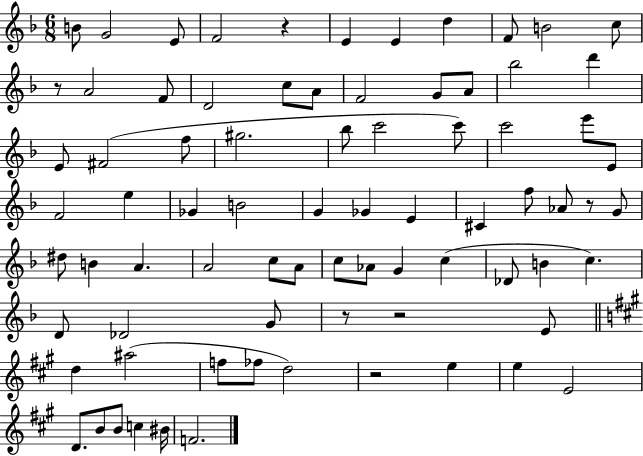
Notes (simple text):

B4/e G4/h E4/e F4/h R/q E4/q E4/q D5/q F4/e B4/h C5/e R/e A4/h F4/e D4/h C5/e A4/e F4/h G4/e A4/e Bb5/h D6/q E4/e F#4/h F5/e G#5/h. Bb5/e C6/h C6/e C6/h E6/e E4/e F4/h E5/q Gb4/q B4/h G4/q Gb4/q E4/q C#4/q F5/e Ab4/e R/e G4/e D#5/e B4/q A4/q. A4/h C5/e A4/e C5/e Ab4/e G4/q C5/q Db4/e B4/q C5/q. D4/e Db4/h G4/e R/e R/h E4/e D5/q A#5/h F5/e Fb5/e D5/h R/h E5/q E5/q E4/h D4/e. B4/e B4/e C5/q B#4/s F4/h.